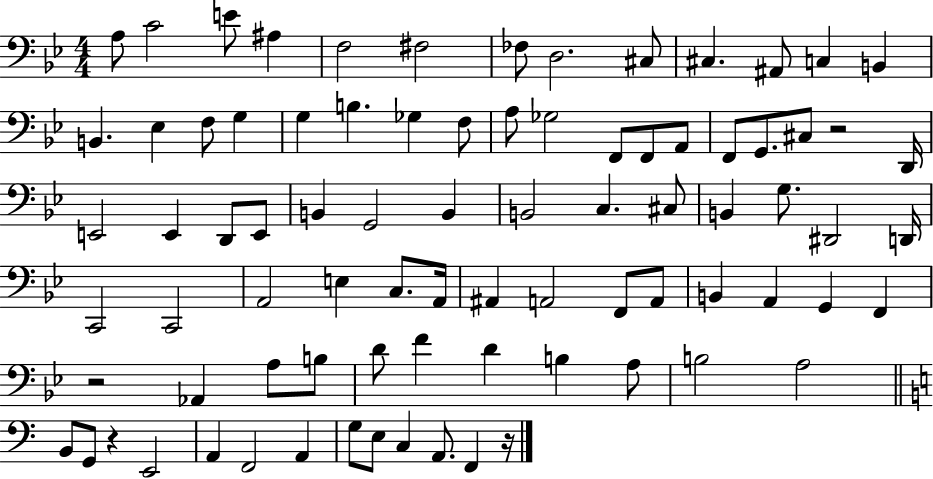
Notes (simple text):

A3/e C4/h E4/e A#3/q F3/h F#3/h Fb3/e D3/h. C#3/e C#3/q. A#2/e C3/q B2/q B2/q. Eb3/q F3/e G3/q G3/q B3/q. Gb3/q F3/e A3/e Gb3/h F2/e F2/e A2/e F2/e G2/e. C#3/e R/h D2/s E2/h E2/q D2/e E2/e B2/q G2/h B2/q B2/h C3/q. C#3/e B2/q G3/e. D#2/h D2/s C2/h C2/h A2/h E3/q C3/e. A2/s A#2/q A2/h F2/e A2/e B2/q A2/q G2/q F2/q R/h Ab2/q A3/e B3/e D4/e F4/q D4/q B3/q A3/e B3/h A3/h B2/e G2/e R/q E2/h A2/q F2/h A2/q G3/e E3/e C3/q A2/e. F2/q R/s